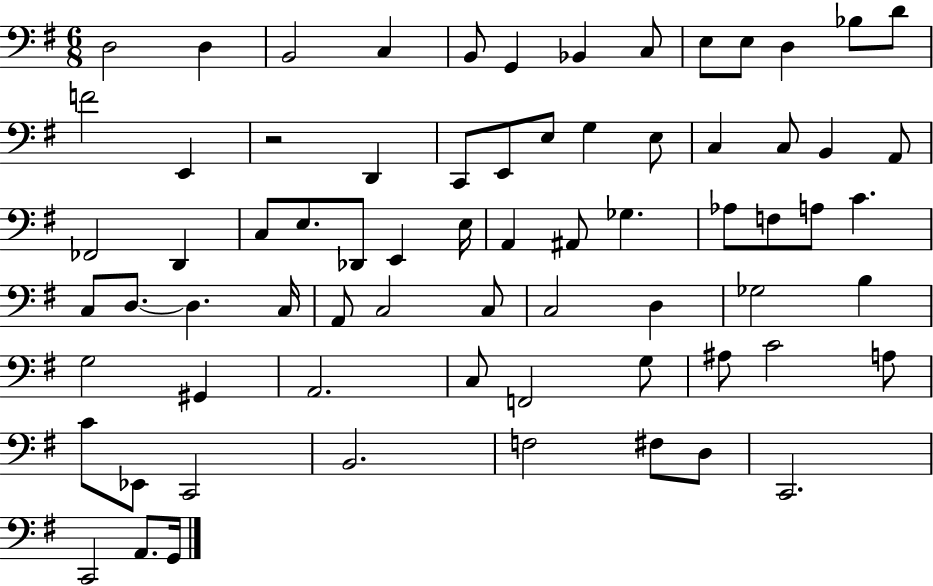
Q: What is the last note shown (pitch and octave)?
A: G2